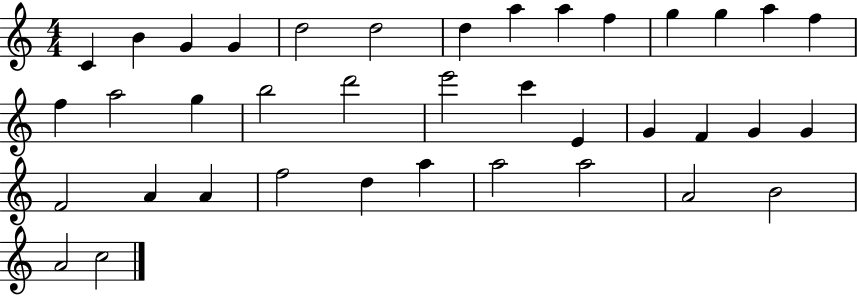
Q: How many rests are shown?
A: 0